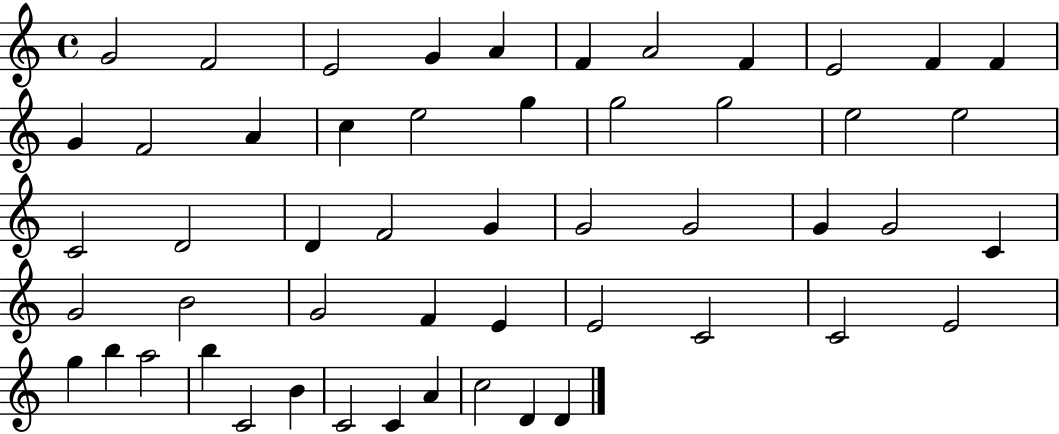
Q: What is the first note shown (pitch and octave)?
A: G4